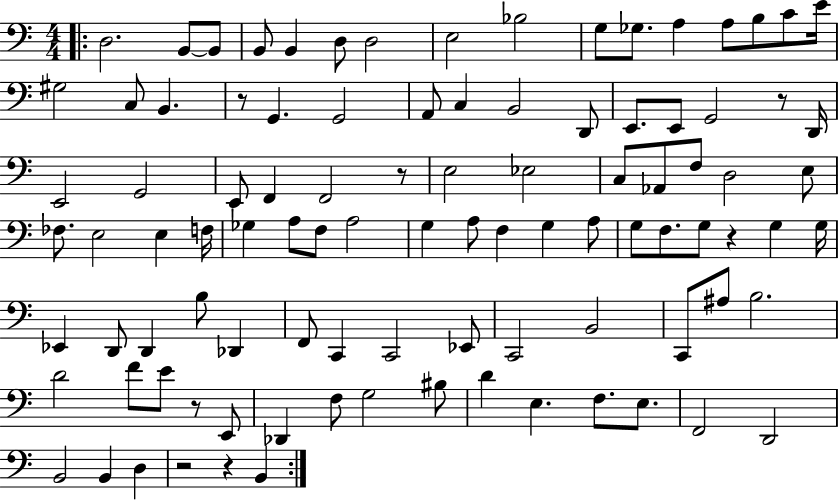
D3/h. B2/e B2/e B2/e B2/q D3/e D3/h E3/h Bb3/h G3/e Gb3/e. A3/q A3/e B3/e C4/e E4/s G#3/h C3/e B2/q. R/e G2/q. G2/h A2/e C3/q B2/h D2/e E2/e. E2/e G2/h R/e D2/s E2/h G2/h E2/e F2/q F2/h R/e E3/h Eb3/h C3/e Ab2/e F3/e D3/h E3/e Fb3/e. E3/h E3/q F3/s Gb3/q A3/e F3/e A3/h G3/q A3/e F3/q G3/q A3/e G3/e F3/e. G3/e R/q G3/q G3/s Eb2/q D2/e D2/q B3/e Db2/q F2/e C2/q C2/h Eb2/e C2/h B2/h C2/e A#3/e B3/h. D4/h F4/e E4/e R/e E2/e Db2/q F3/e G3/h B#3/e D4/q E3/q. F3/e. E3/e. F2/h D2/h B2/h B2/q D3/q R/h R/q B2/q